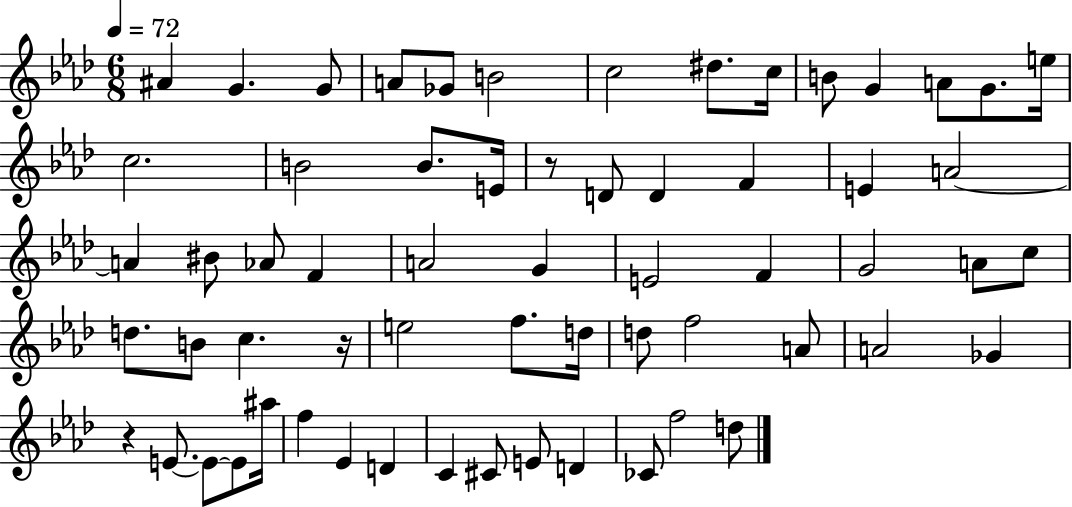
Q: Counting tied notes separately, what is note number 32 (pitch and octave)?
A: G4